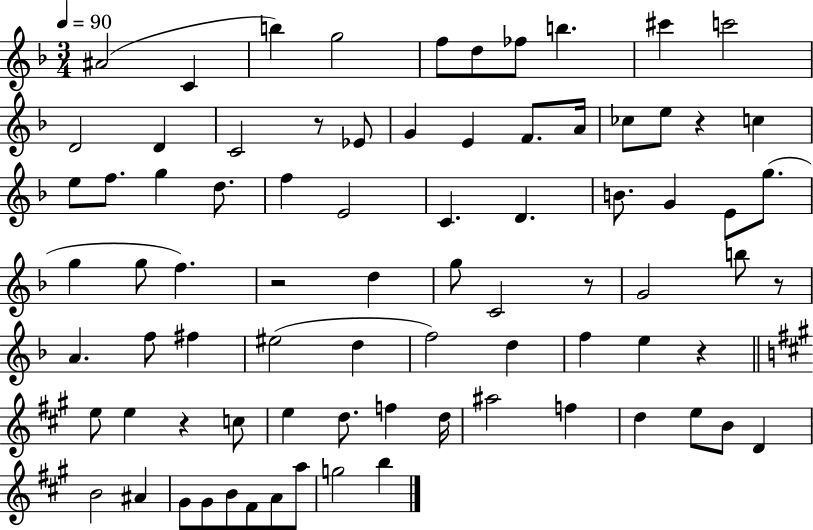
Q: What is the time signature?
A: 3/4